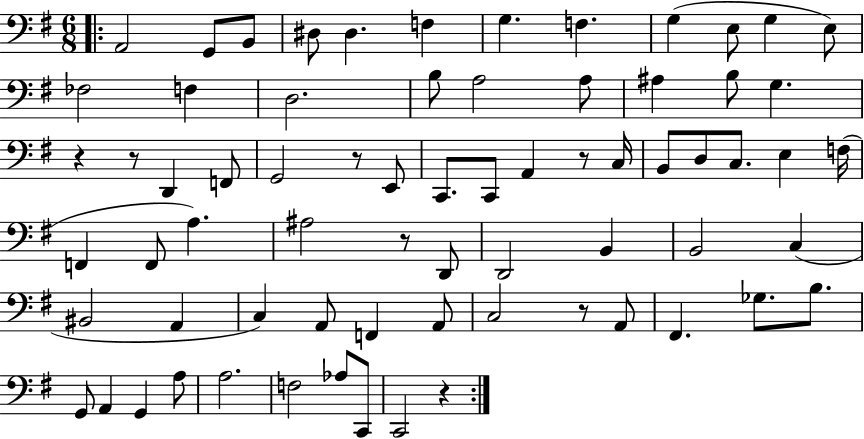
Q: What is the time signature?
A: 6/8